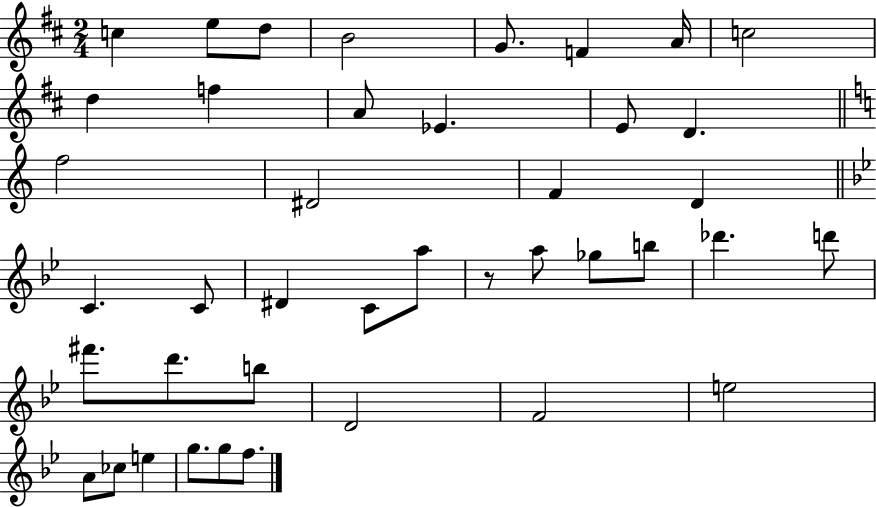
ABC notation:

X:1
T:
M:2/4
L:1/8
K:D
=c2 e d | B4 | G3/2 =F2 A/2 | =c4 |
d2 =f2 | A _E3 | E D3 ||
K:Am
f4 | ^D4 | F2 D2 ||
K:Bb
C3 C | ^D2 C a | z a _g =b | _d'3 =d' |
^f'3/2 d'3/2 =b | D4 | F4 | =e4 |
A _c =e2 | g3/2 g f3/2 |]